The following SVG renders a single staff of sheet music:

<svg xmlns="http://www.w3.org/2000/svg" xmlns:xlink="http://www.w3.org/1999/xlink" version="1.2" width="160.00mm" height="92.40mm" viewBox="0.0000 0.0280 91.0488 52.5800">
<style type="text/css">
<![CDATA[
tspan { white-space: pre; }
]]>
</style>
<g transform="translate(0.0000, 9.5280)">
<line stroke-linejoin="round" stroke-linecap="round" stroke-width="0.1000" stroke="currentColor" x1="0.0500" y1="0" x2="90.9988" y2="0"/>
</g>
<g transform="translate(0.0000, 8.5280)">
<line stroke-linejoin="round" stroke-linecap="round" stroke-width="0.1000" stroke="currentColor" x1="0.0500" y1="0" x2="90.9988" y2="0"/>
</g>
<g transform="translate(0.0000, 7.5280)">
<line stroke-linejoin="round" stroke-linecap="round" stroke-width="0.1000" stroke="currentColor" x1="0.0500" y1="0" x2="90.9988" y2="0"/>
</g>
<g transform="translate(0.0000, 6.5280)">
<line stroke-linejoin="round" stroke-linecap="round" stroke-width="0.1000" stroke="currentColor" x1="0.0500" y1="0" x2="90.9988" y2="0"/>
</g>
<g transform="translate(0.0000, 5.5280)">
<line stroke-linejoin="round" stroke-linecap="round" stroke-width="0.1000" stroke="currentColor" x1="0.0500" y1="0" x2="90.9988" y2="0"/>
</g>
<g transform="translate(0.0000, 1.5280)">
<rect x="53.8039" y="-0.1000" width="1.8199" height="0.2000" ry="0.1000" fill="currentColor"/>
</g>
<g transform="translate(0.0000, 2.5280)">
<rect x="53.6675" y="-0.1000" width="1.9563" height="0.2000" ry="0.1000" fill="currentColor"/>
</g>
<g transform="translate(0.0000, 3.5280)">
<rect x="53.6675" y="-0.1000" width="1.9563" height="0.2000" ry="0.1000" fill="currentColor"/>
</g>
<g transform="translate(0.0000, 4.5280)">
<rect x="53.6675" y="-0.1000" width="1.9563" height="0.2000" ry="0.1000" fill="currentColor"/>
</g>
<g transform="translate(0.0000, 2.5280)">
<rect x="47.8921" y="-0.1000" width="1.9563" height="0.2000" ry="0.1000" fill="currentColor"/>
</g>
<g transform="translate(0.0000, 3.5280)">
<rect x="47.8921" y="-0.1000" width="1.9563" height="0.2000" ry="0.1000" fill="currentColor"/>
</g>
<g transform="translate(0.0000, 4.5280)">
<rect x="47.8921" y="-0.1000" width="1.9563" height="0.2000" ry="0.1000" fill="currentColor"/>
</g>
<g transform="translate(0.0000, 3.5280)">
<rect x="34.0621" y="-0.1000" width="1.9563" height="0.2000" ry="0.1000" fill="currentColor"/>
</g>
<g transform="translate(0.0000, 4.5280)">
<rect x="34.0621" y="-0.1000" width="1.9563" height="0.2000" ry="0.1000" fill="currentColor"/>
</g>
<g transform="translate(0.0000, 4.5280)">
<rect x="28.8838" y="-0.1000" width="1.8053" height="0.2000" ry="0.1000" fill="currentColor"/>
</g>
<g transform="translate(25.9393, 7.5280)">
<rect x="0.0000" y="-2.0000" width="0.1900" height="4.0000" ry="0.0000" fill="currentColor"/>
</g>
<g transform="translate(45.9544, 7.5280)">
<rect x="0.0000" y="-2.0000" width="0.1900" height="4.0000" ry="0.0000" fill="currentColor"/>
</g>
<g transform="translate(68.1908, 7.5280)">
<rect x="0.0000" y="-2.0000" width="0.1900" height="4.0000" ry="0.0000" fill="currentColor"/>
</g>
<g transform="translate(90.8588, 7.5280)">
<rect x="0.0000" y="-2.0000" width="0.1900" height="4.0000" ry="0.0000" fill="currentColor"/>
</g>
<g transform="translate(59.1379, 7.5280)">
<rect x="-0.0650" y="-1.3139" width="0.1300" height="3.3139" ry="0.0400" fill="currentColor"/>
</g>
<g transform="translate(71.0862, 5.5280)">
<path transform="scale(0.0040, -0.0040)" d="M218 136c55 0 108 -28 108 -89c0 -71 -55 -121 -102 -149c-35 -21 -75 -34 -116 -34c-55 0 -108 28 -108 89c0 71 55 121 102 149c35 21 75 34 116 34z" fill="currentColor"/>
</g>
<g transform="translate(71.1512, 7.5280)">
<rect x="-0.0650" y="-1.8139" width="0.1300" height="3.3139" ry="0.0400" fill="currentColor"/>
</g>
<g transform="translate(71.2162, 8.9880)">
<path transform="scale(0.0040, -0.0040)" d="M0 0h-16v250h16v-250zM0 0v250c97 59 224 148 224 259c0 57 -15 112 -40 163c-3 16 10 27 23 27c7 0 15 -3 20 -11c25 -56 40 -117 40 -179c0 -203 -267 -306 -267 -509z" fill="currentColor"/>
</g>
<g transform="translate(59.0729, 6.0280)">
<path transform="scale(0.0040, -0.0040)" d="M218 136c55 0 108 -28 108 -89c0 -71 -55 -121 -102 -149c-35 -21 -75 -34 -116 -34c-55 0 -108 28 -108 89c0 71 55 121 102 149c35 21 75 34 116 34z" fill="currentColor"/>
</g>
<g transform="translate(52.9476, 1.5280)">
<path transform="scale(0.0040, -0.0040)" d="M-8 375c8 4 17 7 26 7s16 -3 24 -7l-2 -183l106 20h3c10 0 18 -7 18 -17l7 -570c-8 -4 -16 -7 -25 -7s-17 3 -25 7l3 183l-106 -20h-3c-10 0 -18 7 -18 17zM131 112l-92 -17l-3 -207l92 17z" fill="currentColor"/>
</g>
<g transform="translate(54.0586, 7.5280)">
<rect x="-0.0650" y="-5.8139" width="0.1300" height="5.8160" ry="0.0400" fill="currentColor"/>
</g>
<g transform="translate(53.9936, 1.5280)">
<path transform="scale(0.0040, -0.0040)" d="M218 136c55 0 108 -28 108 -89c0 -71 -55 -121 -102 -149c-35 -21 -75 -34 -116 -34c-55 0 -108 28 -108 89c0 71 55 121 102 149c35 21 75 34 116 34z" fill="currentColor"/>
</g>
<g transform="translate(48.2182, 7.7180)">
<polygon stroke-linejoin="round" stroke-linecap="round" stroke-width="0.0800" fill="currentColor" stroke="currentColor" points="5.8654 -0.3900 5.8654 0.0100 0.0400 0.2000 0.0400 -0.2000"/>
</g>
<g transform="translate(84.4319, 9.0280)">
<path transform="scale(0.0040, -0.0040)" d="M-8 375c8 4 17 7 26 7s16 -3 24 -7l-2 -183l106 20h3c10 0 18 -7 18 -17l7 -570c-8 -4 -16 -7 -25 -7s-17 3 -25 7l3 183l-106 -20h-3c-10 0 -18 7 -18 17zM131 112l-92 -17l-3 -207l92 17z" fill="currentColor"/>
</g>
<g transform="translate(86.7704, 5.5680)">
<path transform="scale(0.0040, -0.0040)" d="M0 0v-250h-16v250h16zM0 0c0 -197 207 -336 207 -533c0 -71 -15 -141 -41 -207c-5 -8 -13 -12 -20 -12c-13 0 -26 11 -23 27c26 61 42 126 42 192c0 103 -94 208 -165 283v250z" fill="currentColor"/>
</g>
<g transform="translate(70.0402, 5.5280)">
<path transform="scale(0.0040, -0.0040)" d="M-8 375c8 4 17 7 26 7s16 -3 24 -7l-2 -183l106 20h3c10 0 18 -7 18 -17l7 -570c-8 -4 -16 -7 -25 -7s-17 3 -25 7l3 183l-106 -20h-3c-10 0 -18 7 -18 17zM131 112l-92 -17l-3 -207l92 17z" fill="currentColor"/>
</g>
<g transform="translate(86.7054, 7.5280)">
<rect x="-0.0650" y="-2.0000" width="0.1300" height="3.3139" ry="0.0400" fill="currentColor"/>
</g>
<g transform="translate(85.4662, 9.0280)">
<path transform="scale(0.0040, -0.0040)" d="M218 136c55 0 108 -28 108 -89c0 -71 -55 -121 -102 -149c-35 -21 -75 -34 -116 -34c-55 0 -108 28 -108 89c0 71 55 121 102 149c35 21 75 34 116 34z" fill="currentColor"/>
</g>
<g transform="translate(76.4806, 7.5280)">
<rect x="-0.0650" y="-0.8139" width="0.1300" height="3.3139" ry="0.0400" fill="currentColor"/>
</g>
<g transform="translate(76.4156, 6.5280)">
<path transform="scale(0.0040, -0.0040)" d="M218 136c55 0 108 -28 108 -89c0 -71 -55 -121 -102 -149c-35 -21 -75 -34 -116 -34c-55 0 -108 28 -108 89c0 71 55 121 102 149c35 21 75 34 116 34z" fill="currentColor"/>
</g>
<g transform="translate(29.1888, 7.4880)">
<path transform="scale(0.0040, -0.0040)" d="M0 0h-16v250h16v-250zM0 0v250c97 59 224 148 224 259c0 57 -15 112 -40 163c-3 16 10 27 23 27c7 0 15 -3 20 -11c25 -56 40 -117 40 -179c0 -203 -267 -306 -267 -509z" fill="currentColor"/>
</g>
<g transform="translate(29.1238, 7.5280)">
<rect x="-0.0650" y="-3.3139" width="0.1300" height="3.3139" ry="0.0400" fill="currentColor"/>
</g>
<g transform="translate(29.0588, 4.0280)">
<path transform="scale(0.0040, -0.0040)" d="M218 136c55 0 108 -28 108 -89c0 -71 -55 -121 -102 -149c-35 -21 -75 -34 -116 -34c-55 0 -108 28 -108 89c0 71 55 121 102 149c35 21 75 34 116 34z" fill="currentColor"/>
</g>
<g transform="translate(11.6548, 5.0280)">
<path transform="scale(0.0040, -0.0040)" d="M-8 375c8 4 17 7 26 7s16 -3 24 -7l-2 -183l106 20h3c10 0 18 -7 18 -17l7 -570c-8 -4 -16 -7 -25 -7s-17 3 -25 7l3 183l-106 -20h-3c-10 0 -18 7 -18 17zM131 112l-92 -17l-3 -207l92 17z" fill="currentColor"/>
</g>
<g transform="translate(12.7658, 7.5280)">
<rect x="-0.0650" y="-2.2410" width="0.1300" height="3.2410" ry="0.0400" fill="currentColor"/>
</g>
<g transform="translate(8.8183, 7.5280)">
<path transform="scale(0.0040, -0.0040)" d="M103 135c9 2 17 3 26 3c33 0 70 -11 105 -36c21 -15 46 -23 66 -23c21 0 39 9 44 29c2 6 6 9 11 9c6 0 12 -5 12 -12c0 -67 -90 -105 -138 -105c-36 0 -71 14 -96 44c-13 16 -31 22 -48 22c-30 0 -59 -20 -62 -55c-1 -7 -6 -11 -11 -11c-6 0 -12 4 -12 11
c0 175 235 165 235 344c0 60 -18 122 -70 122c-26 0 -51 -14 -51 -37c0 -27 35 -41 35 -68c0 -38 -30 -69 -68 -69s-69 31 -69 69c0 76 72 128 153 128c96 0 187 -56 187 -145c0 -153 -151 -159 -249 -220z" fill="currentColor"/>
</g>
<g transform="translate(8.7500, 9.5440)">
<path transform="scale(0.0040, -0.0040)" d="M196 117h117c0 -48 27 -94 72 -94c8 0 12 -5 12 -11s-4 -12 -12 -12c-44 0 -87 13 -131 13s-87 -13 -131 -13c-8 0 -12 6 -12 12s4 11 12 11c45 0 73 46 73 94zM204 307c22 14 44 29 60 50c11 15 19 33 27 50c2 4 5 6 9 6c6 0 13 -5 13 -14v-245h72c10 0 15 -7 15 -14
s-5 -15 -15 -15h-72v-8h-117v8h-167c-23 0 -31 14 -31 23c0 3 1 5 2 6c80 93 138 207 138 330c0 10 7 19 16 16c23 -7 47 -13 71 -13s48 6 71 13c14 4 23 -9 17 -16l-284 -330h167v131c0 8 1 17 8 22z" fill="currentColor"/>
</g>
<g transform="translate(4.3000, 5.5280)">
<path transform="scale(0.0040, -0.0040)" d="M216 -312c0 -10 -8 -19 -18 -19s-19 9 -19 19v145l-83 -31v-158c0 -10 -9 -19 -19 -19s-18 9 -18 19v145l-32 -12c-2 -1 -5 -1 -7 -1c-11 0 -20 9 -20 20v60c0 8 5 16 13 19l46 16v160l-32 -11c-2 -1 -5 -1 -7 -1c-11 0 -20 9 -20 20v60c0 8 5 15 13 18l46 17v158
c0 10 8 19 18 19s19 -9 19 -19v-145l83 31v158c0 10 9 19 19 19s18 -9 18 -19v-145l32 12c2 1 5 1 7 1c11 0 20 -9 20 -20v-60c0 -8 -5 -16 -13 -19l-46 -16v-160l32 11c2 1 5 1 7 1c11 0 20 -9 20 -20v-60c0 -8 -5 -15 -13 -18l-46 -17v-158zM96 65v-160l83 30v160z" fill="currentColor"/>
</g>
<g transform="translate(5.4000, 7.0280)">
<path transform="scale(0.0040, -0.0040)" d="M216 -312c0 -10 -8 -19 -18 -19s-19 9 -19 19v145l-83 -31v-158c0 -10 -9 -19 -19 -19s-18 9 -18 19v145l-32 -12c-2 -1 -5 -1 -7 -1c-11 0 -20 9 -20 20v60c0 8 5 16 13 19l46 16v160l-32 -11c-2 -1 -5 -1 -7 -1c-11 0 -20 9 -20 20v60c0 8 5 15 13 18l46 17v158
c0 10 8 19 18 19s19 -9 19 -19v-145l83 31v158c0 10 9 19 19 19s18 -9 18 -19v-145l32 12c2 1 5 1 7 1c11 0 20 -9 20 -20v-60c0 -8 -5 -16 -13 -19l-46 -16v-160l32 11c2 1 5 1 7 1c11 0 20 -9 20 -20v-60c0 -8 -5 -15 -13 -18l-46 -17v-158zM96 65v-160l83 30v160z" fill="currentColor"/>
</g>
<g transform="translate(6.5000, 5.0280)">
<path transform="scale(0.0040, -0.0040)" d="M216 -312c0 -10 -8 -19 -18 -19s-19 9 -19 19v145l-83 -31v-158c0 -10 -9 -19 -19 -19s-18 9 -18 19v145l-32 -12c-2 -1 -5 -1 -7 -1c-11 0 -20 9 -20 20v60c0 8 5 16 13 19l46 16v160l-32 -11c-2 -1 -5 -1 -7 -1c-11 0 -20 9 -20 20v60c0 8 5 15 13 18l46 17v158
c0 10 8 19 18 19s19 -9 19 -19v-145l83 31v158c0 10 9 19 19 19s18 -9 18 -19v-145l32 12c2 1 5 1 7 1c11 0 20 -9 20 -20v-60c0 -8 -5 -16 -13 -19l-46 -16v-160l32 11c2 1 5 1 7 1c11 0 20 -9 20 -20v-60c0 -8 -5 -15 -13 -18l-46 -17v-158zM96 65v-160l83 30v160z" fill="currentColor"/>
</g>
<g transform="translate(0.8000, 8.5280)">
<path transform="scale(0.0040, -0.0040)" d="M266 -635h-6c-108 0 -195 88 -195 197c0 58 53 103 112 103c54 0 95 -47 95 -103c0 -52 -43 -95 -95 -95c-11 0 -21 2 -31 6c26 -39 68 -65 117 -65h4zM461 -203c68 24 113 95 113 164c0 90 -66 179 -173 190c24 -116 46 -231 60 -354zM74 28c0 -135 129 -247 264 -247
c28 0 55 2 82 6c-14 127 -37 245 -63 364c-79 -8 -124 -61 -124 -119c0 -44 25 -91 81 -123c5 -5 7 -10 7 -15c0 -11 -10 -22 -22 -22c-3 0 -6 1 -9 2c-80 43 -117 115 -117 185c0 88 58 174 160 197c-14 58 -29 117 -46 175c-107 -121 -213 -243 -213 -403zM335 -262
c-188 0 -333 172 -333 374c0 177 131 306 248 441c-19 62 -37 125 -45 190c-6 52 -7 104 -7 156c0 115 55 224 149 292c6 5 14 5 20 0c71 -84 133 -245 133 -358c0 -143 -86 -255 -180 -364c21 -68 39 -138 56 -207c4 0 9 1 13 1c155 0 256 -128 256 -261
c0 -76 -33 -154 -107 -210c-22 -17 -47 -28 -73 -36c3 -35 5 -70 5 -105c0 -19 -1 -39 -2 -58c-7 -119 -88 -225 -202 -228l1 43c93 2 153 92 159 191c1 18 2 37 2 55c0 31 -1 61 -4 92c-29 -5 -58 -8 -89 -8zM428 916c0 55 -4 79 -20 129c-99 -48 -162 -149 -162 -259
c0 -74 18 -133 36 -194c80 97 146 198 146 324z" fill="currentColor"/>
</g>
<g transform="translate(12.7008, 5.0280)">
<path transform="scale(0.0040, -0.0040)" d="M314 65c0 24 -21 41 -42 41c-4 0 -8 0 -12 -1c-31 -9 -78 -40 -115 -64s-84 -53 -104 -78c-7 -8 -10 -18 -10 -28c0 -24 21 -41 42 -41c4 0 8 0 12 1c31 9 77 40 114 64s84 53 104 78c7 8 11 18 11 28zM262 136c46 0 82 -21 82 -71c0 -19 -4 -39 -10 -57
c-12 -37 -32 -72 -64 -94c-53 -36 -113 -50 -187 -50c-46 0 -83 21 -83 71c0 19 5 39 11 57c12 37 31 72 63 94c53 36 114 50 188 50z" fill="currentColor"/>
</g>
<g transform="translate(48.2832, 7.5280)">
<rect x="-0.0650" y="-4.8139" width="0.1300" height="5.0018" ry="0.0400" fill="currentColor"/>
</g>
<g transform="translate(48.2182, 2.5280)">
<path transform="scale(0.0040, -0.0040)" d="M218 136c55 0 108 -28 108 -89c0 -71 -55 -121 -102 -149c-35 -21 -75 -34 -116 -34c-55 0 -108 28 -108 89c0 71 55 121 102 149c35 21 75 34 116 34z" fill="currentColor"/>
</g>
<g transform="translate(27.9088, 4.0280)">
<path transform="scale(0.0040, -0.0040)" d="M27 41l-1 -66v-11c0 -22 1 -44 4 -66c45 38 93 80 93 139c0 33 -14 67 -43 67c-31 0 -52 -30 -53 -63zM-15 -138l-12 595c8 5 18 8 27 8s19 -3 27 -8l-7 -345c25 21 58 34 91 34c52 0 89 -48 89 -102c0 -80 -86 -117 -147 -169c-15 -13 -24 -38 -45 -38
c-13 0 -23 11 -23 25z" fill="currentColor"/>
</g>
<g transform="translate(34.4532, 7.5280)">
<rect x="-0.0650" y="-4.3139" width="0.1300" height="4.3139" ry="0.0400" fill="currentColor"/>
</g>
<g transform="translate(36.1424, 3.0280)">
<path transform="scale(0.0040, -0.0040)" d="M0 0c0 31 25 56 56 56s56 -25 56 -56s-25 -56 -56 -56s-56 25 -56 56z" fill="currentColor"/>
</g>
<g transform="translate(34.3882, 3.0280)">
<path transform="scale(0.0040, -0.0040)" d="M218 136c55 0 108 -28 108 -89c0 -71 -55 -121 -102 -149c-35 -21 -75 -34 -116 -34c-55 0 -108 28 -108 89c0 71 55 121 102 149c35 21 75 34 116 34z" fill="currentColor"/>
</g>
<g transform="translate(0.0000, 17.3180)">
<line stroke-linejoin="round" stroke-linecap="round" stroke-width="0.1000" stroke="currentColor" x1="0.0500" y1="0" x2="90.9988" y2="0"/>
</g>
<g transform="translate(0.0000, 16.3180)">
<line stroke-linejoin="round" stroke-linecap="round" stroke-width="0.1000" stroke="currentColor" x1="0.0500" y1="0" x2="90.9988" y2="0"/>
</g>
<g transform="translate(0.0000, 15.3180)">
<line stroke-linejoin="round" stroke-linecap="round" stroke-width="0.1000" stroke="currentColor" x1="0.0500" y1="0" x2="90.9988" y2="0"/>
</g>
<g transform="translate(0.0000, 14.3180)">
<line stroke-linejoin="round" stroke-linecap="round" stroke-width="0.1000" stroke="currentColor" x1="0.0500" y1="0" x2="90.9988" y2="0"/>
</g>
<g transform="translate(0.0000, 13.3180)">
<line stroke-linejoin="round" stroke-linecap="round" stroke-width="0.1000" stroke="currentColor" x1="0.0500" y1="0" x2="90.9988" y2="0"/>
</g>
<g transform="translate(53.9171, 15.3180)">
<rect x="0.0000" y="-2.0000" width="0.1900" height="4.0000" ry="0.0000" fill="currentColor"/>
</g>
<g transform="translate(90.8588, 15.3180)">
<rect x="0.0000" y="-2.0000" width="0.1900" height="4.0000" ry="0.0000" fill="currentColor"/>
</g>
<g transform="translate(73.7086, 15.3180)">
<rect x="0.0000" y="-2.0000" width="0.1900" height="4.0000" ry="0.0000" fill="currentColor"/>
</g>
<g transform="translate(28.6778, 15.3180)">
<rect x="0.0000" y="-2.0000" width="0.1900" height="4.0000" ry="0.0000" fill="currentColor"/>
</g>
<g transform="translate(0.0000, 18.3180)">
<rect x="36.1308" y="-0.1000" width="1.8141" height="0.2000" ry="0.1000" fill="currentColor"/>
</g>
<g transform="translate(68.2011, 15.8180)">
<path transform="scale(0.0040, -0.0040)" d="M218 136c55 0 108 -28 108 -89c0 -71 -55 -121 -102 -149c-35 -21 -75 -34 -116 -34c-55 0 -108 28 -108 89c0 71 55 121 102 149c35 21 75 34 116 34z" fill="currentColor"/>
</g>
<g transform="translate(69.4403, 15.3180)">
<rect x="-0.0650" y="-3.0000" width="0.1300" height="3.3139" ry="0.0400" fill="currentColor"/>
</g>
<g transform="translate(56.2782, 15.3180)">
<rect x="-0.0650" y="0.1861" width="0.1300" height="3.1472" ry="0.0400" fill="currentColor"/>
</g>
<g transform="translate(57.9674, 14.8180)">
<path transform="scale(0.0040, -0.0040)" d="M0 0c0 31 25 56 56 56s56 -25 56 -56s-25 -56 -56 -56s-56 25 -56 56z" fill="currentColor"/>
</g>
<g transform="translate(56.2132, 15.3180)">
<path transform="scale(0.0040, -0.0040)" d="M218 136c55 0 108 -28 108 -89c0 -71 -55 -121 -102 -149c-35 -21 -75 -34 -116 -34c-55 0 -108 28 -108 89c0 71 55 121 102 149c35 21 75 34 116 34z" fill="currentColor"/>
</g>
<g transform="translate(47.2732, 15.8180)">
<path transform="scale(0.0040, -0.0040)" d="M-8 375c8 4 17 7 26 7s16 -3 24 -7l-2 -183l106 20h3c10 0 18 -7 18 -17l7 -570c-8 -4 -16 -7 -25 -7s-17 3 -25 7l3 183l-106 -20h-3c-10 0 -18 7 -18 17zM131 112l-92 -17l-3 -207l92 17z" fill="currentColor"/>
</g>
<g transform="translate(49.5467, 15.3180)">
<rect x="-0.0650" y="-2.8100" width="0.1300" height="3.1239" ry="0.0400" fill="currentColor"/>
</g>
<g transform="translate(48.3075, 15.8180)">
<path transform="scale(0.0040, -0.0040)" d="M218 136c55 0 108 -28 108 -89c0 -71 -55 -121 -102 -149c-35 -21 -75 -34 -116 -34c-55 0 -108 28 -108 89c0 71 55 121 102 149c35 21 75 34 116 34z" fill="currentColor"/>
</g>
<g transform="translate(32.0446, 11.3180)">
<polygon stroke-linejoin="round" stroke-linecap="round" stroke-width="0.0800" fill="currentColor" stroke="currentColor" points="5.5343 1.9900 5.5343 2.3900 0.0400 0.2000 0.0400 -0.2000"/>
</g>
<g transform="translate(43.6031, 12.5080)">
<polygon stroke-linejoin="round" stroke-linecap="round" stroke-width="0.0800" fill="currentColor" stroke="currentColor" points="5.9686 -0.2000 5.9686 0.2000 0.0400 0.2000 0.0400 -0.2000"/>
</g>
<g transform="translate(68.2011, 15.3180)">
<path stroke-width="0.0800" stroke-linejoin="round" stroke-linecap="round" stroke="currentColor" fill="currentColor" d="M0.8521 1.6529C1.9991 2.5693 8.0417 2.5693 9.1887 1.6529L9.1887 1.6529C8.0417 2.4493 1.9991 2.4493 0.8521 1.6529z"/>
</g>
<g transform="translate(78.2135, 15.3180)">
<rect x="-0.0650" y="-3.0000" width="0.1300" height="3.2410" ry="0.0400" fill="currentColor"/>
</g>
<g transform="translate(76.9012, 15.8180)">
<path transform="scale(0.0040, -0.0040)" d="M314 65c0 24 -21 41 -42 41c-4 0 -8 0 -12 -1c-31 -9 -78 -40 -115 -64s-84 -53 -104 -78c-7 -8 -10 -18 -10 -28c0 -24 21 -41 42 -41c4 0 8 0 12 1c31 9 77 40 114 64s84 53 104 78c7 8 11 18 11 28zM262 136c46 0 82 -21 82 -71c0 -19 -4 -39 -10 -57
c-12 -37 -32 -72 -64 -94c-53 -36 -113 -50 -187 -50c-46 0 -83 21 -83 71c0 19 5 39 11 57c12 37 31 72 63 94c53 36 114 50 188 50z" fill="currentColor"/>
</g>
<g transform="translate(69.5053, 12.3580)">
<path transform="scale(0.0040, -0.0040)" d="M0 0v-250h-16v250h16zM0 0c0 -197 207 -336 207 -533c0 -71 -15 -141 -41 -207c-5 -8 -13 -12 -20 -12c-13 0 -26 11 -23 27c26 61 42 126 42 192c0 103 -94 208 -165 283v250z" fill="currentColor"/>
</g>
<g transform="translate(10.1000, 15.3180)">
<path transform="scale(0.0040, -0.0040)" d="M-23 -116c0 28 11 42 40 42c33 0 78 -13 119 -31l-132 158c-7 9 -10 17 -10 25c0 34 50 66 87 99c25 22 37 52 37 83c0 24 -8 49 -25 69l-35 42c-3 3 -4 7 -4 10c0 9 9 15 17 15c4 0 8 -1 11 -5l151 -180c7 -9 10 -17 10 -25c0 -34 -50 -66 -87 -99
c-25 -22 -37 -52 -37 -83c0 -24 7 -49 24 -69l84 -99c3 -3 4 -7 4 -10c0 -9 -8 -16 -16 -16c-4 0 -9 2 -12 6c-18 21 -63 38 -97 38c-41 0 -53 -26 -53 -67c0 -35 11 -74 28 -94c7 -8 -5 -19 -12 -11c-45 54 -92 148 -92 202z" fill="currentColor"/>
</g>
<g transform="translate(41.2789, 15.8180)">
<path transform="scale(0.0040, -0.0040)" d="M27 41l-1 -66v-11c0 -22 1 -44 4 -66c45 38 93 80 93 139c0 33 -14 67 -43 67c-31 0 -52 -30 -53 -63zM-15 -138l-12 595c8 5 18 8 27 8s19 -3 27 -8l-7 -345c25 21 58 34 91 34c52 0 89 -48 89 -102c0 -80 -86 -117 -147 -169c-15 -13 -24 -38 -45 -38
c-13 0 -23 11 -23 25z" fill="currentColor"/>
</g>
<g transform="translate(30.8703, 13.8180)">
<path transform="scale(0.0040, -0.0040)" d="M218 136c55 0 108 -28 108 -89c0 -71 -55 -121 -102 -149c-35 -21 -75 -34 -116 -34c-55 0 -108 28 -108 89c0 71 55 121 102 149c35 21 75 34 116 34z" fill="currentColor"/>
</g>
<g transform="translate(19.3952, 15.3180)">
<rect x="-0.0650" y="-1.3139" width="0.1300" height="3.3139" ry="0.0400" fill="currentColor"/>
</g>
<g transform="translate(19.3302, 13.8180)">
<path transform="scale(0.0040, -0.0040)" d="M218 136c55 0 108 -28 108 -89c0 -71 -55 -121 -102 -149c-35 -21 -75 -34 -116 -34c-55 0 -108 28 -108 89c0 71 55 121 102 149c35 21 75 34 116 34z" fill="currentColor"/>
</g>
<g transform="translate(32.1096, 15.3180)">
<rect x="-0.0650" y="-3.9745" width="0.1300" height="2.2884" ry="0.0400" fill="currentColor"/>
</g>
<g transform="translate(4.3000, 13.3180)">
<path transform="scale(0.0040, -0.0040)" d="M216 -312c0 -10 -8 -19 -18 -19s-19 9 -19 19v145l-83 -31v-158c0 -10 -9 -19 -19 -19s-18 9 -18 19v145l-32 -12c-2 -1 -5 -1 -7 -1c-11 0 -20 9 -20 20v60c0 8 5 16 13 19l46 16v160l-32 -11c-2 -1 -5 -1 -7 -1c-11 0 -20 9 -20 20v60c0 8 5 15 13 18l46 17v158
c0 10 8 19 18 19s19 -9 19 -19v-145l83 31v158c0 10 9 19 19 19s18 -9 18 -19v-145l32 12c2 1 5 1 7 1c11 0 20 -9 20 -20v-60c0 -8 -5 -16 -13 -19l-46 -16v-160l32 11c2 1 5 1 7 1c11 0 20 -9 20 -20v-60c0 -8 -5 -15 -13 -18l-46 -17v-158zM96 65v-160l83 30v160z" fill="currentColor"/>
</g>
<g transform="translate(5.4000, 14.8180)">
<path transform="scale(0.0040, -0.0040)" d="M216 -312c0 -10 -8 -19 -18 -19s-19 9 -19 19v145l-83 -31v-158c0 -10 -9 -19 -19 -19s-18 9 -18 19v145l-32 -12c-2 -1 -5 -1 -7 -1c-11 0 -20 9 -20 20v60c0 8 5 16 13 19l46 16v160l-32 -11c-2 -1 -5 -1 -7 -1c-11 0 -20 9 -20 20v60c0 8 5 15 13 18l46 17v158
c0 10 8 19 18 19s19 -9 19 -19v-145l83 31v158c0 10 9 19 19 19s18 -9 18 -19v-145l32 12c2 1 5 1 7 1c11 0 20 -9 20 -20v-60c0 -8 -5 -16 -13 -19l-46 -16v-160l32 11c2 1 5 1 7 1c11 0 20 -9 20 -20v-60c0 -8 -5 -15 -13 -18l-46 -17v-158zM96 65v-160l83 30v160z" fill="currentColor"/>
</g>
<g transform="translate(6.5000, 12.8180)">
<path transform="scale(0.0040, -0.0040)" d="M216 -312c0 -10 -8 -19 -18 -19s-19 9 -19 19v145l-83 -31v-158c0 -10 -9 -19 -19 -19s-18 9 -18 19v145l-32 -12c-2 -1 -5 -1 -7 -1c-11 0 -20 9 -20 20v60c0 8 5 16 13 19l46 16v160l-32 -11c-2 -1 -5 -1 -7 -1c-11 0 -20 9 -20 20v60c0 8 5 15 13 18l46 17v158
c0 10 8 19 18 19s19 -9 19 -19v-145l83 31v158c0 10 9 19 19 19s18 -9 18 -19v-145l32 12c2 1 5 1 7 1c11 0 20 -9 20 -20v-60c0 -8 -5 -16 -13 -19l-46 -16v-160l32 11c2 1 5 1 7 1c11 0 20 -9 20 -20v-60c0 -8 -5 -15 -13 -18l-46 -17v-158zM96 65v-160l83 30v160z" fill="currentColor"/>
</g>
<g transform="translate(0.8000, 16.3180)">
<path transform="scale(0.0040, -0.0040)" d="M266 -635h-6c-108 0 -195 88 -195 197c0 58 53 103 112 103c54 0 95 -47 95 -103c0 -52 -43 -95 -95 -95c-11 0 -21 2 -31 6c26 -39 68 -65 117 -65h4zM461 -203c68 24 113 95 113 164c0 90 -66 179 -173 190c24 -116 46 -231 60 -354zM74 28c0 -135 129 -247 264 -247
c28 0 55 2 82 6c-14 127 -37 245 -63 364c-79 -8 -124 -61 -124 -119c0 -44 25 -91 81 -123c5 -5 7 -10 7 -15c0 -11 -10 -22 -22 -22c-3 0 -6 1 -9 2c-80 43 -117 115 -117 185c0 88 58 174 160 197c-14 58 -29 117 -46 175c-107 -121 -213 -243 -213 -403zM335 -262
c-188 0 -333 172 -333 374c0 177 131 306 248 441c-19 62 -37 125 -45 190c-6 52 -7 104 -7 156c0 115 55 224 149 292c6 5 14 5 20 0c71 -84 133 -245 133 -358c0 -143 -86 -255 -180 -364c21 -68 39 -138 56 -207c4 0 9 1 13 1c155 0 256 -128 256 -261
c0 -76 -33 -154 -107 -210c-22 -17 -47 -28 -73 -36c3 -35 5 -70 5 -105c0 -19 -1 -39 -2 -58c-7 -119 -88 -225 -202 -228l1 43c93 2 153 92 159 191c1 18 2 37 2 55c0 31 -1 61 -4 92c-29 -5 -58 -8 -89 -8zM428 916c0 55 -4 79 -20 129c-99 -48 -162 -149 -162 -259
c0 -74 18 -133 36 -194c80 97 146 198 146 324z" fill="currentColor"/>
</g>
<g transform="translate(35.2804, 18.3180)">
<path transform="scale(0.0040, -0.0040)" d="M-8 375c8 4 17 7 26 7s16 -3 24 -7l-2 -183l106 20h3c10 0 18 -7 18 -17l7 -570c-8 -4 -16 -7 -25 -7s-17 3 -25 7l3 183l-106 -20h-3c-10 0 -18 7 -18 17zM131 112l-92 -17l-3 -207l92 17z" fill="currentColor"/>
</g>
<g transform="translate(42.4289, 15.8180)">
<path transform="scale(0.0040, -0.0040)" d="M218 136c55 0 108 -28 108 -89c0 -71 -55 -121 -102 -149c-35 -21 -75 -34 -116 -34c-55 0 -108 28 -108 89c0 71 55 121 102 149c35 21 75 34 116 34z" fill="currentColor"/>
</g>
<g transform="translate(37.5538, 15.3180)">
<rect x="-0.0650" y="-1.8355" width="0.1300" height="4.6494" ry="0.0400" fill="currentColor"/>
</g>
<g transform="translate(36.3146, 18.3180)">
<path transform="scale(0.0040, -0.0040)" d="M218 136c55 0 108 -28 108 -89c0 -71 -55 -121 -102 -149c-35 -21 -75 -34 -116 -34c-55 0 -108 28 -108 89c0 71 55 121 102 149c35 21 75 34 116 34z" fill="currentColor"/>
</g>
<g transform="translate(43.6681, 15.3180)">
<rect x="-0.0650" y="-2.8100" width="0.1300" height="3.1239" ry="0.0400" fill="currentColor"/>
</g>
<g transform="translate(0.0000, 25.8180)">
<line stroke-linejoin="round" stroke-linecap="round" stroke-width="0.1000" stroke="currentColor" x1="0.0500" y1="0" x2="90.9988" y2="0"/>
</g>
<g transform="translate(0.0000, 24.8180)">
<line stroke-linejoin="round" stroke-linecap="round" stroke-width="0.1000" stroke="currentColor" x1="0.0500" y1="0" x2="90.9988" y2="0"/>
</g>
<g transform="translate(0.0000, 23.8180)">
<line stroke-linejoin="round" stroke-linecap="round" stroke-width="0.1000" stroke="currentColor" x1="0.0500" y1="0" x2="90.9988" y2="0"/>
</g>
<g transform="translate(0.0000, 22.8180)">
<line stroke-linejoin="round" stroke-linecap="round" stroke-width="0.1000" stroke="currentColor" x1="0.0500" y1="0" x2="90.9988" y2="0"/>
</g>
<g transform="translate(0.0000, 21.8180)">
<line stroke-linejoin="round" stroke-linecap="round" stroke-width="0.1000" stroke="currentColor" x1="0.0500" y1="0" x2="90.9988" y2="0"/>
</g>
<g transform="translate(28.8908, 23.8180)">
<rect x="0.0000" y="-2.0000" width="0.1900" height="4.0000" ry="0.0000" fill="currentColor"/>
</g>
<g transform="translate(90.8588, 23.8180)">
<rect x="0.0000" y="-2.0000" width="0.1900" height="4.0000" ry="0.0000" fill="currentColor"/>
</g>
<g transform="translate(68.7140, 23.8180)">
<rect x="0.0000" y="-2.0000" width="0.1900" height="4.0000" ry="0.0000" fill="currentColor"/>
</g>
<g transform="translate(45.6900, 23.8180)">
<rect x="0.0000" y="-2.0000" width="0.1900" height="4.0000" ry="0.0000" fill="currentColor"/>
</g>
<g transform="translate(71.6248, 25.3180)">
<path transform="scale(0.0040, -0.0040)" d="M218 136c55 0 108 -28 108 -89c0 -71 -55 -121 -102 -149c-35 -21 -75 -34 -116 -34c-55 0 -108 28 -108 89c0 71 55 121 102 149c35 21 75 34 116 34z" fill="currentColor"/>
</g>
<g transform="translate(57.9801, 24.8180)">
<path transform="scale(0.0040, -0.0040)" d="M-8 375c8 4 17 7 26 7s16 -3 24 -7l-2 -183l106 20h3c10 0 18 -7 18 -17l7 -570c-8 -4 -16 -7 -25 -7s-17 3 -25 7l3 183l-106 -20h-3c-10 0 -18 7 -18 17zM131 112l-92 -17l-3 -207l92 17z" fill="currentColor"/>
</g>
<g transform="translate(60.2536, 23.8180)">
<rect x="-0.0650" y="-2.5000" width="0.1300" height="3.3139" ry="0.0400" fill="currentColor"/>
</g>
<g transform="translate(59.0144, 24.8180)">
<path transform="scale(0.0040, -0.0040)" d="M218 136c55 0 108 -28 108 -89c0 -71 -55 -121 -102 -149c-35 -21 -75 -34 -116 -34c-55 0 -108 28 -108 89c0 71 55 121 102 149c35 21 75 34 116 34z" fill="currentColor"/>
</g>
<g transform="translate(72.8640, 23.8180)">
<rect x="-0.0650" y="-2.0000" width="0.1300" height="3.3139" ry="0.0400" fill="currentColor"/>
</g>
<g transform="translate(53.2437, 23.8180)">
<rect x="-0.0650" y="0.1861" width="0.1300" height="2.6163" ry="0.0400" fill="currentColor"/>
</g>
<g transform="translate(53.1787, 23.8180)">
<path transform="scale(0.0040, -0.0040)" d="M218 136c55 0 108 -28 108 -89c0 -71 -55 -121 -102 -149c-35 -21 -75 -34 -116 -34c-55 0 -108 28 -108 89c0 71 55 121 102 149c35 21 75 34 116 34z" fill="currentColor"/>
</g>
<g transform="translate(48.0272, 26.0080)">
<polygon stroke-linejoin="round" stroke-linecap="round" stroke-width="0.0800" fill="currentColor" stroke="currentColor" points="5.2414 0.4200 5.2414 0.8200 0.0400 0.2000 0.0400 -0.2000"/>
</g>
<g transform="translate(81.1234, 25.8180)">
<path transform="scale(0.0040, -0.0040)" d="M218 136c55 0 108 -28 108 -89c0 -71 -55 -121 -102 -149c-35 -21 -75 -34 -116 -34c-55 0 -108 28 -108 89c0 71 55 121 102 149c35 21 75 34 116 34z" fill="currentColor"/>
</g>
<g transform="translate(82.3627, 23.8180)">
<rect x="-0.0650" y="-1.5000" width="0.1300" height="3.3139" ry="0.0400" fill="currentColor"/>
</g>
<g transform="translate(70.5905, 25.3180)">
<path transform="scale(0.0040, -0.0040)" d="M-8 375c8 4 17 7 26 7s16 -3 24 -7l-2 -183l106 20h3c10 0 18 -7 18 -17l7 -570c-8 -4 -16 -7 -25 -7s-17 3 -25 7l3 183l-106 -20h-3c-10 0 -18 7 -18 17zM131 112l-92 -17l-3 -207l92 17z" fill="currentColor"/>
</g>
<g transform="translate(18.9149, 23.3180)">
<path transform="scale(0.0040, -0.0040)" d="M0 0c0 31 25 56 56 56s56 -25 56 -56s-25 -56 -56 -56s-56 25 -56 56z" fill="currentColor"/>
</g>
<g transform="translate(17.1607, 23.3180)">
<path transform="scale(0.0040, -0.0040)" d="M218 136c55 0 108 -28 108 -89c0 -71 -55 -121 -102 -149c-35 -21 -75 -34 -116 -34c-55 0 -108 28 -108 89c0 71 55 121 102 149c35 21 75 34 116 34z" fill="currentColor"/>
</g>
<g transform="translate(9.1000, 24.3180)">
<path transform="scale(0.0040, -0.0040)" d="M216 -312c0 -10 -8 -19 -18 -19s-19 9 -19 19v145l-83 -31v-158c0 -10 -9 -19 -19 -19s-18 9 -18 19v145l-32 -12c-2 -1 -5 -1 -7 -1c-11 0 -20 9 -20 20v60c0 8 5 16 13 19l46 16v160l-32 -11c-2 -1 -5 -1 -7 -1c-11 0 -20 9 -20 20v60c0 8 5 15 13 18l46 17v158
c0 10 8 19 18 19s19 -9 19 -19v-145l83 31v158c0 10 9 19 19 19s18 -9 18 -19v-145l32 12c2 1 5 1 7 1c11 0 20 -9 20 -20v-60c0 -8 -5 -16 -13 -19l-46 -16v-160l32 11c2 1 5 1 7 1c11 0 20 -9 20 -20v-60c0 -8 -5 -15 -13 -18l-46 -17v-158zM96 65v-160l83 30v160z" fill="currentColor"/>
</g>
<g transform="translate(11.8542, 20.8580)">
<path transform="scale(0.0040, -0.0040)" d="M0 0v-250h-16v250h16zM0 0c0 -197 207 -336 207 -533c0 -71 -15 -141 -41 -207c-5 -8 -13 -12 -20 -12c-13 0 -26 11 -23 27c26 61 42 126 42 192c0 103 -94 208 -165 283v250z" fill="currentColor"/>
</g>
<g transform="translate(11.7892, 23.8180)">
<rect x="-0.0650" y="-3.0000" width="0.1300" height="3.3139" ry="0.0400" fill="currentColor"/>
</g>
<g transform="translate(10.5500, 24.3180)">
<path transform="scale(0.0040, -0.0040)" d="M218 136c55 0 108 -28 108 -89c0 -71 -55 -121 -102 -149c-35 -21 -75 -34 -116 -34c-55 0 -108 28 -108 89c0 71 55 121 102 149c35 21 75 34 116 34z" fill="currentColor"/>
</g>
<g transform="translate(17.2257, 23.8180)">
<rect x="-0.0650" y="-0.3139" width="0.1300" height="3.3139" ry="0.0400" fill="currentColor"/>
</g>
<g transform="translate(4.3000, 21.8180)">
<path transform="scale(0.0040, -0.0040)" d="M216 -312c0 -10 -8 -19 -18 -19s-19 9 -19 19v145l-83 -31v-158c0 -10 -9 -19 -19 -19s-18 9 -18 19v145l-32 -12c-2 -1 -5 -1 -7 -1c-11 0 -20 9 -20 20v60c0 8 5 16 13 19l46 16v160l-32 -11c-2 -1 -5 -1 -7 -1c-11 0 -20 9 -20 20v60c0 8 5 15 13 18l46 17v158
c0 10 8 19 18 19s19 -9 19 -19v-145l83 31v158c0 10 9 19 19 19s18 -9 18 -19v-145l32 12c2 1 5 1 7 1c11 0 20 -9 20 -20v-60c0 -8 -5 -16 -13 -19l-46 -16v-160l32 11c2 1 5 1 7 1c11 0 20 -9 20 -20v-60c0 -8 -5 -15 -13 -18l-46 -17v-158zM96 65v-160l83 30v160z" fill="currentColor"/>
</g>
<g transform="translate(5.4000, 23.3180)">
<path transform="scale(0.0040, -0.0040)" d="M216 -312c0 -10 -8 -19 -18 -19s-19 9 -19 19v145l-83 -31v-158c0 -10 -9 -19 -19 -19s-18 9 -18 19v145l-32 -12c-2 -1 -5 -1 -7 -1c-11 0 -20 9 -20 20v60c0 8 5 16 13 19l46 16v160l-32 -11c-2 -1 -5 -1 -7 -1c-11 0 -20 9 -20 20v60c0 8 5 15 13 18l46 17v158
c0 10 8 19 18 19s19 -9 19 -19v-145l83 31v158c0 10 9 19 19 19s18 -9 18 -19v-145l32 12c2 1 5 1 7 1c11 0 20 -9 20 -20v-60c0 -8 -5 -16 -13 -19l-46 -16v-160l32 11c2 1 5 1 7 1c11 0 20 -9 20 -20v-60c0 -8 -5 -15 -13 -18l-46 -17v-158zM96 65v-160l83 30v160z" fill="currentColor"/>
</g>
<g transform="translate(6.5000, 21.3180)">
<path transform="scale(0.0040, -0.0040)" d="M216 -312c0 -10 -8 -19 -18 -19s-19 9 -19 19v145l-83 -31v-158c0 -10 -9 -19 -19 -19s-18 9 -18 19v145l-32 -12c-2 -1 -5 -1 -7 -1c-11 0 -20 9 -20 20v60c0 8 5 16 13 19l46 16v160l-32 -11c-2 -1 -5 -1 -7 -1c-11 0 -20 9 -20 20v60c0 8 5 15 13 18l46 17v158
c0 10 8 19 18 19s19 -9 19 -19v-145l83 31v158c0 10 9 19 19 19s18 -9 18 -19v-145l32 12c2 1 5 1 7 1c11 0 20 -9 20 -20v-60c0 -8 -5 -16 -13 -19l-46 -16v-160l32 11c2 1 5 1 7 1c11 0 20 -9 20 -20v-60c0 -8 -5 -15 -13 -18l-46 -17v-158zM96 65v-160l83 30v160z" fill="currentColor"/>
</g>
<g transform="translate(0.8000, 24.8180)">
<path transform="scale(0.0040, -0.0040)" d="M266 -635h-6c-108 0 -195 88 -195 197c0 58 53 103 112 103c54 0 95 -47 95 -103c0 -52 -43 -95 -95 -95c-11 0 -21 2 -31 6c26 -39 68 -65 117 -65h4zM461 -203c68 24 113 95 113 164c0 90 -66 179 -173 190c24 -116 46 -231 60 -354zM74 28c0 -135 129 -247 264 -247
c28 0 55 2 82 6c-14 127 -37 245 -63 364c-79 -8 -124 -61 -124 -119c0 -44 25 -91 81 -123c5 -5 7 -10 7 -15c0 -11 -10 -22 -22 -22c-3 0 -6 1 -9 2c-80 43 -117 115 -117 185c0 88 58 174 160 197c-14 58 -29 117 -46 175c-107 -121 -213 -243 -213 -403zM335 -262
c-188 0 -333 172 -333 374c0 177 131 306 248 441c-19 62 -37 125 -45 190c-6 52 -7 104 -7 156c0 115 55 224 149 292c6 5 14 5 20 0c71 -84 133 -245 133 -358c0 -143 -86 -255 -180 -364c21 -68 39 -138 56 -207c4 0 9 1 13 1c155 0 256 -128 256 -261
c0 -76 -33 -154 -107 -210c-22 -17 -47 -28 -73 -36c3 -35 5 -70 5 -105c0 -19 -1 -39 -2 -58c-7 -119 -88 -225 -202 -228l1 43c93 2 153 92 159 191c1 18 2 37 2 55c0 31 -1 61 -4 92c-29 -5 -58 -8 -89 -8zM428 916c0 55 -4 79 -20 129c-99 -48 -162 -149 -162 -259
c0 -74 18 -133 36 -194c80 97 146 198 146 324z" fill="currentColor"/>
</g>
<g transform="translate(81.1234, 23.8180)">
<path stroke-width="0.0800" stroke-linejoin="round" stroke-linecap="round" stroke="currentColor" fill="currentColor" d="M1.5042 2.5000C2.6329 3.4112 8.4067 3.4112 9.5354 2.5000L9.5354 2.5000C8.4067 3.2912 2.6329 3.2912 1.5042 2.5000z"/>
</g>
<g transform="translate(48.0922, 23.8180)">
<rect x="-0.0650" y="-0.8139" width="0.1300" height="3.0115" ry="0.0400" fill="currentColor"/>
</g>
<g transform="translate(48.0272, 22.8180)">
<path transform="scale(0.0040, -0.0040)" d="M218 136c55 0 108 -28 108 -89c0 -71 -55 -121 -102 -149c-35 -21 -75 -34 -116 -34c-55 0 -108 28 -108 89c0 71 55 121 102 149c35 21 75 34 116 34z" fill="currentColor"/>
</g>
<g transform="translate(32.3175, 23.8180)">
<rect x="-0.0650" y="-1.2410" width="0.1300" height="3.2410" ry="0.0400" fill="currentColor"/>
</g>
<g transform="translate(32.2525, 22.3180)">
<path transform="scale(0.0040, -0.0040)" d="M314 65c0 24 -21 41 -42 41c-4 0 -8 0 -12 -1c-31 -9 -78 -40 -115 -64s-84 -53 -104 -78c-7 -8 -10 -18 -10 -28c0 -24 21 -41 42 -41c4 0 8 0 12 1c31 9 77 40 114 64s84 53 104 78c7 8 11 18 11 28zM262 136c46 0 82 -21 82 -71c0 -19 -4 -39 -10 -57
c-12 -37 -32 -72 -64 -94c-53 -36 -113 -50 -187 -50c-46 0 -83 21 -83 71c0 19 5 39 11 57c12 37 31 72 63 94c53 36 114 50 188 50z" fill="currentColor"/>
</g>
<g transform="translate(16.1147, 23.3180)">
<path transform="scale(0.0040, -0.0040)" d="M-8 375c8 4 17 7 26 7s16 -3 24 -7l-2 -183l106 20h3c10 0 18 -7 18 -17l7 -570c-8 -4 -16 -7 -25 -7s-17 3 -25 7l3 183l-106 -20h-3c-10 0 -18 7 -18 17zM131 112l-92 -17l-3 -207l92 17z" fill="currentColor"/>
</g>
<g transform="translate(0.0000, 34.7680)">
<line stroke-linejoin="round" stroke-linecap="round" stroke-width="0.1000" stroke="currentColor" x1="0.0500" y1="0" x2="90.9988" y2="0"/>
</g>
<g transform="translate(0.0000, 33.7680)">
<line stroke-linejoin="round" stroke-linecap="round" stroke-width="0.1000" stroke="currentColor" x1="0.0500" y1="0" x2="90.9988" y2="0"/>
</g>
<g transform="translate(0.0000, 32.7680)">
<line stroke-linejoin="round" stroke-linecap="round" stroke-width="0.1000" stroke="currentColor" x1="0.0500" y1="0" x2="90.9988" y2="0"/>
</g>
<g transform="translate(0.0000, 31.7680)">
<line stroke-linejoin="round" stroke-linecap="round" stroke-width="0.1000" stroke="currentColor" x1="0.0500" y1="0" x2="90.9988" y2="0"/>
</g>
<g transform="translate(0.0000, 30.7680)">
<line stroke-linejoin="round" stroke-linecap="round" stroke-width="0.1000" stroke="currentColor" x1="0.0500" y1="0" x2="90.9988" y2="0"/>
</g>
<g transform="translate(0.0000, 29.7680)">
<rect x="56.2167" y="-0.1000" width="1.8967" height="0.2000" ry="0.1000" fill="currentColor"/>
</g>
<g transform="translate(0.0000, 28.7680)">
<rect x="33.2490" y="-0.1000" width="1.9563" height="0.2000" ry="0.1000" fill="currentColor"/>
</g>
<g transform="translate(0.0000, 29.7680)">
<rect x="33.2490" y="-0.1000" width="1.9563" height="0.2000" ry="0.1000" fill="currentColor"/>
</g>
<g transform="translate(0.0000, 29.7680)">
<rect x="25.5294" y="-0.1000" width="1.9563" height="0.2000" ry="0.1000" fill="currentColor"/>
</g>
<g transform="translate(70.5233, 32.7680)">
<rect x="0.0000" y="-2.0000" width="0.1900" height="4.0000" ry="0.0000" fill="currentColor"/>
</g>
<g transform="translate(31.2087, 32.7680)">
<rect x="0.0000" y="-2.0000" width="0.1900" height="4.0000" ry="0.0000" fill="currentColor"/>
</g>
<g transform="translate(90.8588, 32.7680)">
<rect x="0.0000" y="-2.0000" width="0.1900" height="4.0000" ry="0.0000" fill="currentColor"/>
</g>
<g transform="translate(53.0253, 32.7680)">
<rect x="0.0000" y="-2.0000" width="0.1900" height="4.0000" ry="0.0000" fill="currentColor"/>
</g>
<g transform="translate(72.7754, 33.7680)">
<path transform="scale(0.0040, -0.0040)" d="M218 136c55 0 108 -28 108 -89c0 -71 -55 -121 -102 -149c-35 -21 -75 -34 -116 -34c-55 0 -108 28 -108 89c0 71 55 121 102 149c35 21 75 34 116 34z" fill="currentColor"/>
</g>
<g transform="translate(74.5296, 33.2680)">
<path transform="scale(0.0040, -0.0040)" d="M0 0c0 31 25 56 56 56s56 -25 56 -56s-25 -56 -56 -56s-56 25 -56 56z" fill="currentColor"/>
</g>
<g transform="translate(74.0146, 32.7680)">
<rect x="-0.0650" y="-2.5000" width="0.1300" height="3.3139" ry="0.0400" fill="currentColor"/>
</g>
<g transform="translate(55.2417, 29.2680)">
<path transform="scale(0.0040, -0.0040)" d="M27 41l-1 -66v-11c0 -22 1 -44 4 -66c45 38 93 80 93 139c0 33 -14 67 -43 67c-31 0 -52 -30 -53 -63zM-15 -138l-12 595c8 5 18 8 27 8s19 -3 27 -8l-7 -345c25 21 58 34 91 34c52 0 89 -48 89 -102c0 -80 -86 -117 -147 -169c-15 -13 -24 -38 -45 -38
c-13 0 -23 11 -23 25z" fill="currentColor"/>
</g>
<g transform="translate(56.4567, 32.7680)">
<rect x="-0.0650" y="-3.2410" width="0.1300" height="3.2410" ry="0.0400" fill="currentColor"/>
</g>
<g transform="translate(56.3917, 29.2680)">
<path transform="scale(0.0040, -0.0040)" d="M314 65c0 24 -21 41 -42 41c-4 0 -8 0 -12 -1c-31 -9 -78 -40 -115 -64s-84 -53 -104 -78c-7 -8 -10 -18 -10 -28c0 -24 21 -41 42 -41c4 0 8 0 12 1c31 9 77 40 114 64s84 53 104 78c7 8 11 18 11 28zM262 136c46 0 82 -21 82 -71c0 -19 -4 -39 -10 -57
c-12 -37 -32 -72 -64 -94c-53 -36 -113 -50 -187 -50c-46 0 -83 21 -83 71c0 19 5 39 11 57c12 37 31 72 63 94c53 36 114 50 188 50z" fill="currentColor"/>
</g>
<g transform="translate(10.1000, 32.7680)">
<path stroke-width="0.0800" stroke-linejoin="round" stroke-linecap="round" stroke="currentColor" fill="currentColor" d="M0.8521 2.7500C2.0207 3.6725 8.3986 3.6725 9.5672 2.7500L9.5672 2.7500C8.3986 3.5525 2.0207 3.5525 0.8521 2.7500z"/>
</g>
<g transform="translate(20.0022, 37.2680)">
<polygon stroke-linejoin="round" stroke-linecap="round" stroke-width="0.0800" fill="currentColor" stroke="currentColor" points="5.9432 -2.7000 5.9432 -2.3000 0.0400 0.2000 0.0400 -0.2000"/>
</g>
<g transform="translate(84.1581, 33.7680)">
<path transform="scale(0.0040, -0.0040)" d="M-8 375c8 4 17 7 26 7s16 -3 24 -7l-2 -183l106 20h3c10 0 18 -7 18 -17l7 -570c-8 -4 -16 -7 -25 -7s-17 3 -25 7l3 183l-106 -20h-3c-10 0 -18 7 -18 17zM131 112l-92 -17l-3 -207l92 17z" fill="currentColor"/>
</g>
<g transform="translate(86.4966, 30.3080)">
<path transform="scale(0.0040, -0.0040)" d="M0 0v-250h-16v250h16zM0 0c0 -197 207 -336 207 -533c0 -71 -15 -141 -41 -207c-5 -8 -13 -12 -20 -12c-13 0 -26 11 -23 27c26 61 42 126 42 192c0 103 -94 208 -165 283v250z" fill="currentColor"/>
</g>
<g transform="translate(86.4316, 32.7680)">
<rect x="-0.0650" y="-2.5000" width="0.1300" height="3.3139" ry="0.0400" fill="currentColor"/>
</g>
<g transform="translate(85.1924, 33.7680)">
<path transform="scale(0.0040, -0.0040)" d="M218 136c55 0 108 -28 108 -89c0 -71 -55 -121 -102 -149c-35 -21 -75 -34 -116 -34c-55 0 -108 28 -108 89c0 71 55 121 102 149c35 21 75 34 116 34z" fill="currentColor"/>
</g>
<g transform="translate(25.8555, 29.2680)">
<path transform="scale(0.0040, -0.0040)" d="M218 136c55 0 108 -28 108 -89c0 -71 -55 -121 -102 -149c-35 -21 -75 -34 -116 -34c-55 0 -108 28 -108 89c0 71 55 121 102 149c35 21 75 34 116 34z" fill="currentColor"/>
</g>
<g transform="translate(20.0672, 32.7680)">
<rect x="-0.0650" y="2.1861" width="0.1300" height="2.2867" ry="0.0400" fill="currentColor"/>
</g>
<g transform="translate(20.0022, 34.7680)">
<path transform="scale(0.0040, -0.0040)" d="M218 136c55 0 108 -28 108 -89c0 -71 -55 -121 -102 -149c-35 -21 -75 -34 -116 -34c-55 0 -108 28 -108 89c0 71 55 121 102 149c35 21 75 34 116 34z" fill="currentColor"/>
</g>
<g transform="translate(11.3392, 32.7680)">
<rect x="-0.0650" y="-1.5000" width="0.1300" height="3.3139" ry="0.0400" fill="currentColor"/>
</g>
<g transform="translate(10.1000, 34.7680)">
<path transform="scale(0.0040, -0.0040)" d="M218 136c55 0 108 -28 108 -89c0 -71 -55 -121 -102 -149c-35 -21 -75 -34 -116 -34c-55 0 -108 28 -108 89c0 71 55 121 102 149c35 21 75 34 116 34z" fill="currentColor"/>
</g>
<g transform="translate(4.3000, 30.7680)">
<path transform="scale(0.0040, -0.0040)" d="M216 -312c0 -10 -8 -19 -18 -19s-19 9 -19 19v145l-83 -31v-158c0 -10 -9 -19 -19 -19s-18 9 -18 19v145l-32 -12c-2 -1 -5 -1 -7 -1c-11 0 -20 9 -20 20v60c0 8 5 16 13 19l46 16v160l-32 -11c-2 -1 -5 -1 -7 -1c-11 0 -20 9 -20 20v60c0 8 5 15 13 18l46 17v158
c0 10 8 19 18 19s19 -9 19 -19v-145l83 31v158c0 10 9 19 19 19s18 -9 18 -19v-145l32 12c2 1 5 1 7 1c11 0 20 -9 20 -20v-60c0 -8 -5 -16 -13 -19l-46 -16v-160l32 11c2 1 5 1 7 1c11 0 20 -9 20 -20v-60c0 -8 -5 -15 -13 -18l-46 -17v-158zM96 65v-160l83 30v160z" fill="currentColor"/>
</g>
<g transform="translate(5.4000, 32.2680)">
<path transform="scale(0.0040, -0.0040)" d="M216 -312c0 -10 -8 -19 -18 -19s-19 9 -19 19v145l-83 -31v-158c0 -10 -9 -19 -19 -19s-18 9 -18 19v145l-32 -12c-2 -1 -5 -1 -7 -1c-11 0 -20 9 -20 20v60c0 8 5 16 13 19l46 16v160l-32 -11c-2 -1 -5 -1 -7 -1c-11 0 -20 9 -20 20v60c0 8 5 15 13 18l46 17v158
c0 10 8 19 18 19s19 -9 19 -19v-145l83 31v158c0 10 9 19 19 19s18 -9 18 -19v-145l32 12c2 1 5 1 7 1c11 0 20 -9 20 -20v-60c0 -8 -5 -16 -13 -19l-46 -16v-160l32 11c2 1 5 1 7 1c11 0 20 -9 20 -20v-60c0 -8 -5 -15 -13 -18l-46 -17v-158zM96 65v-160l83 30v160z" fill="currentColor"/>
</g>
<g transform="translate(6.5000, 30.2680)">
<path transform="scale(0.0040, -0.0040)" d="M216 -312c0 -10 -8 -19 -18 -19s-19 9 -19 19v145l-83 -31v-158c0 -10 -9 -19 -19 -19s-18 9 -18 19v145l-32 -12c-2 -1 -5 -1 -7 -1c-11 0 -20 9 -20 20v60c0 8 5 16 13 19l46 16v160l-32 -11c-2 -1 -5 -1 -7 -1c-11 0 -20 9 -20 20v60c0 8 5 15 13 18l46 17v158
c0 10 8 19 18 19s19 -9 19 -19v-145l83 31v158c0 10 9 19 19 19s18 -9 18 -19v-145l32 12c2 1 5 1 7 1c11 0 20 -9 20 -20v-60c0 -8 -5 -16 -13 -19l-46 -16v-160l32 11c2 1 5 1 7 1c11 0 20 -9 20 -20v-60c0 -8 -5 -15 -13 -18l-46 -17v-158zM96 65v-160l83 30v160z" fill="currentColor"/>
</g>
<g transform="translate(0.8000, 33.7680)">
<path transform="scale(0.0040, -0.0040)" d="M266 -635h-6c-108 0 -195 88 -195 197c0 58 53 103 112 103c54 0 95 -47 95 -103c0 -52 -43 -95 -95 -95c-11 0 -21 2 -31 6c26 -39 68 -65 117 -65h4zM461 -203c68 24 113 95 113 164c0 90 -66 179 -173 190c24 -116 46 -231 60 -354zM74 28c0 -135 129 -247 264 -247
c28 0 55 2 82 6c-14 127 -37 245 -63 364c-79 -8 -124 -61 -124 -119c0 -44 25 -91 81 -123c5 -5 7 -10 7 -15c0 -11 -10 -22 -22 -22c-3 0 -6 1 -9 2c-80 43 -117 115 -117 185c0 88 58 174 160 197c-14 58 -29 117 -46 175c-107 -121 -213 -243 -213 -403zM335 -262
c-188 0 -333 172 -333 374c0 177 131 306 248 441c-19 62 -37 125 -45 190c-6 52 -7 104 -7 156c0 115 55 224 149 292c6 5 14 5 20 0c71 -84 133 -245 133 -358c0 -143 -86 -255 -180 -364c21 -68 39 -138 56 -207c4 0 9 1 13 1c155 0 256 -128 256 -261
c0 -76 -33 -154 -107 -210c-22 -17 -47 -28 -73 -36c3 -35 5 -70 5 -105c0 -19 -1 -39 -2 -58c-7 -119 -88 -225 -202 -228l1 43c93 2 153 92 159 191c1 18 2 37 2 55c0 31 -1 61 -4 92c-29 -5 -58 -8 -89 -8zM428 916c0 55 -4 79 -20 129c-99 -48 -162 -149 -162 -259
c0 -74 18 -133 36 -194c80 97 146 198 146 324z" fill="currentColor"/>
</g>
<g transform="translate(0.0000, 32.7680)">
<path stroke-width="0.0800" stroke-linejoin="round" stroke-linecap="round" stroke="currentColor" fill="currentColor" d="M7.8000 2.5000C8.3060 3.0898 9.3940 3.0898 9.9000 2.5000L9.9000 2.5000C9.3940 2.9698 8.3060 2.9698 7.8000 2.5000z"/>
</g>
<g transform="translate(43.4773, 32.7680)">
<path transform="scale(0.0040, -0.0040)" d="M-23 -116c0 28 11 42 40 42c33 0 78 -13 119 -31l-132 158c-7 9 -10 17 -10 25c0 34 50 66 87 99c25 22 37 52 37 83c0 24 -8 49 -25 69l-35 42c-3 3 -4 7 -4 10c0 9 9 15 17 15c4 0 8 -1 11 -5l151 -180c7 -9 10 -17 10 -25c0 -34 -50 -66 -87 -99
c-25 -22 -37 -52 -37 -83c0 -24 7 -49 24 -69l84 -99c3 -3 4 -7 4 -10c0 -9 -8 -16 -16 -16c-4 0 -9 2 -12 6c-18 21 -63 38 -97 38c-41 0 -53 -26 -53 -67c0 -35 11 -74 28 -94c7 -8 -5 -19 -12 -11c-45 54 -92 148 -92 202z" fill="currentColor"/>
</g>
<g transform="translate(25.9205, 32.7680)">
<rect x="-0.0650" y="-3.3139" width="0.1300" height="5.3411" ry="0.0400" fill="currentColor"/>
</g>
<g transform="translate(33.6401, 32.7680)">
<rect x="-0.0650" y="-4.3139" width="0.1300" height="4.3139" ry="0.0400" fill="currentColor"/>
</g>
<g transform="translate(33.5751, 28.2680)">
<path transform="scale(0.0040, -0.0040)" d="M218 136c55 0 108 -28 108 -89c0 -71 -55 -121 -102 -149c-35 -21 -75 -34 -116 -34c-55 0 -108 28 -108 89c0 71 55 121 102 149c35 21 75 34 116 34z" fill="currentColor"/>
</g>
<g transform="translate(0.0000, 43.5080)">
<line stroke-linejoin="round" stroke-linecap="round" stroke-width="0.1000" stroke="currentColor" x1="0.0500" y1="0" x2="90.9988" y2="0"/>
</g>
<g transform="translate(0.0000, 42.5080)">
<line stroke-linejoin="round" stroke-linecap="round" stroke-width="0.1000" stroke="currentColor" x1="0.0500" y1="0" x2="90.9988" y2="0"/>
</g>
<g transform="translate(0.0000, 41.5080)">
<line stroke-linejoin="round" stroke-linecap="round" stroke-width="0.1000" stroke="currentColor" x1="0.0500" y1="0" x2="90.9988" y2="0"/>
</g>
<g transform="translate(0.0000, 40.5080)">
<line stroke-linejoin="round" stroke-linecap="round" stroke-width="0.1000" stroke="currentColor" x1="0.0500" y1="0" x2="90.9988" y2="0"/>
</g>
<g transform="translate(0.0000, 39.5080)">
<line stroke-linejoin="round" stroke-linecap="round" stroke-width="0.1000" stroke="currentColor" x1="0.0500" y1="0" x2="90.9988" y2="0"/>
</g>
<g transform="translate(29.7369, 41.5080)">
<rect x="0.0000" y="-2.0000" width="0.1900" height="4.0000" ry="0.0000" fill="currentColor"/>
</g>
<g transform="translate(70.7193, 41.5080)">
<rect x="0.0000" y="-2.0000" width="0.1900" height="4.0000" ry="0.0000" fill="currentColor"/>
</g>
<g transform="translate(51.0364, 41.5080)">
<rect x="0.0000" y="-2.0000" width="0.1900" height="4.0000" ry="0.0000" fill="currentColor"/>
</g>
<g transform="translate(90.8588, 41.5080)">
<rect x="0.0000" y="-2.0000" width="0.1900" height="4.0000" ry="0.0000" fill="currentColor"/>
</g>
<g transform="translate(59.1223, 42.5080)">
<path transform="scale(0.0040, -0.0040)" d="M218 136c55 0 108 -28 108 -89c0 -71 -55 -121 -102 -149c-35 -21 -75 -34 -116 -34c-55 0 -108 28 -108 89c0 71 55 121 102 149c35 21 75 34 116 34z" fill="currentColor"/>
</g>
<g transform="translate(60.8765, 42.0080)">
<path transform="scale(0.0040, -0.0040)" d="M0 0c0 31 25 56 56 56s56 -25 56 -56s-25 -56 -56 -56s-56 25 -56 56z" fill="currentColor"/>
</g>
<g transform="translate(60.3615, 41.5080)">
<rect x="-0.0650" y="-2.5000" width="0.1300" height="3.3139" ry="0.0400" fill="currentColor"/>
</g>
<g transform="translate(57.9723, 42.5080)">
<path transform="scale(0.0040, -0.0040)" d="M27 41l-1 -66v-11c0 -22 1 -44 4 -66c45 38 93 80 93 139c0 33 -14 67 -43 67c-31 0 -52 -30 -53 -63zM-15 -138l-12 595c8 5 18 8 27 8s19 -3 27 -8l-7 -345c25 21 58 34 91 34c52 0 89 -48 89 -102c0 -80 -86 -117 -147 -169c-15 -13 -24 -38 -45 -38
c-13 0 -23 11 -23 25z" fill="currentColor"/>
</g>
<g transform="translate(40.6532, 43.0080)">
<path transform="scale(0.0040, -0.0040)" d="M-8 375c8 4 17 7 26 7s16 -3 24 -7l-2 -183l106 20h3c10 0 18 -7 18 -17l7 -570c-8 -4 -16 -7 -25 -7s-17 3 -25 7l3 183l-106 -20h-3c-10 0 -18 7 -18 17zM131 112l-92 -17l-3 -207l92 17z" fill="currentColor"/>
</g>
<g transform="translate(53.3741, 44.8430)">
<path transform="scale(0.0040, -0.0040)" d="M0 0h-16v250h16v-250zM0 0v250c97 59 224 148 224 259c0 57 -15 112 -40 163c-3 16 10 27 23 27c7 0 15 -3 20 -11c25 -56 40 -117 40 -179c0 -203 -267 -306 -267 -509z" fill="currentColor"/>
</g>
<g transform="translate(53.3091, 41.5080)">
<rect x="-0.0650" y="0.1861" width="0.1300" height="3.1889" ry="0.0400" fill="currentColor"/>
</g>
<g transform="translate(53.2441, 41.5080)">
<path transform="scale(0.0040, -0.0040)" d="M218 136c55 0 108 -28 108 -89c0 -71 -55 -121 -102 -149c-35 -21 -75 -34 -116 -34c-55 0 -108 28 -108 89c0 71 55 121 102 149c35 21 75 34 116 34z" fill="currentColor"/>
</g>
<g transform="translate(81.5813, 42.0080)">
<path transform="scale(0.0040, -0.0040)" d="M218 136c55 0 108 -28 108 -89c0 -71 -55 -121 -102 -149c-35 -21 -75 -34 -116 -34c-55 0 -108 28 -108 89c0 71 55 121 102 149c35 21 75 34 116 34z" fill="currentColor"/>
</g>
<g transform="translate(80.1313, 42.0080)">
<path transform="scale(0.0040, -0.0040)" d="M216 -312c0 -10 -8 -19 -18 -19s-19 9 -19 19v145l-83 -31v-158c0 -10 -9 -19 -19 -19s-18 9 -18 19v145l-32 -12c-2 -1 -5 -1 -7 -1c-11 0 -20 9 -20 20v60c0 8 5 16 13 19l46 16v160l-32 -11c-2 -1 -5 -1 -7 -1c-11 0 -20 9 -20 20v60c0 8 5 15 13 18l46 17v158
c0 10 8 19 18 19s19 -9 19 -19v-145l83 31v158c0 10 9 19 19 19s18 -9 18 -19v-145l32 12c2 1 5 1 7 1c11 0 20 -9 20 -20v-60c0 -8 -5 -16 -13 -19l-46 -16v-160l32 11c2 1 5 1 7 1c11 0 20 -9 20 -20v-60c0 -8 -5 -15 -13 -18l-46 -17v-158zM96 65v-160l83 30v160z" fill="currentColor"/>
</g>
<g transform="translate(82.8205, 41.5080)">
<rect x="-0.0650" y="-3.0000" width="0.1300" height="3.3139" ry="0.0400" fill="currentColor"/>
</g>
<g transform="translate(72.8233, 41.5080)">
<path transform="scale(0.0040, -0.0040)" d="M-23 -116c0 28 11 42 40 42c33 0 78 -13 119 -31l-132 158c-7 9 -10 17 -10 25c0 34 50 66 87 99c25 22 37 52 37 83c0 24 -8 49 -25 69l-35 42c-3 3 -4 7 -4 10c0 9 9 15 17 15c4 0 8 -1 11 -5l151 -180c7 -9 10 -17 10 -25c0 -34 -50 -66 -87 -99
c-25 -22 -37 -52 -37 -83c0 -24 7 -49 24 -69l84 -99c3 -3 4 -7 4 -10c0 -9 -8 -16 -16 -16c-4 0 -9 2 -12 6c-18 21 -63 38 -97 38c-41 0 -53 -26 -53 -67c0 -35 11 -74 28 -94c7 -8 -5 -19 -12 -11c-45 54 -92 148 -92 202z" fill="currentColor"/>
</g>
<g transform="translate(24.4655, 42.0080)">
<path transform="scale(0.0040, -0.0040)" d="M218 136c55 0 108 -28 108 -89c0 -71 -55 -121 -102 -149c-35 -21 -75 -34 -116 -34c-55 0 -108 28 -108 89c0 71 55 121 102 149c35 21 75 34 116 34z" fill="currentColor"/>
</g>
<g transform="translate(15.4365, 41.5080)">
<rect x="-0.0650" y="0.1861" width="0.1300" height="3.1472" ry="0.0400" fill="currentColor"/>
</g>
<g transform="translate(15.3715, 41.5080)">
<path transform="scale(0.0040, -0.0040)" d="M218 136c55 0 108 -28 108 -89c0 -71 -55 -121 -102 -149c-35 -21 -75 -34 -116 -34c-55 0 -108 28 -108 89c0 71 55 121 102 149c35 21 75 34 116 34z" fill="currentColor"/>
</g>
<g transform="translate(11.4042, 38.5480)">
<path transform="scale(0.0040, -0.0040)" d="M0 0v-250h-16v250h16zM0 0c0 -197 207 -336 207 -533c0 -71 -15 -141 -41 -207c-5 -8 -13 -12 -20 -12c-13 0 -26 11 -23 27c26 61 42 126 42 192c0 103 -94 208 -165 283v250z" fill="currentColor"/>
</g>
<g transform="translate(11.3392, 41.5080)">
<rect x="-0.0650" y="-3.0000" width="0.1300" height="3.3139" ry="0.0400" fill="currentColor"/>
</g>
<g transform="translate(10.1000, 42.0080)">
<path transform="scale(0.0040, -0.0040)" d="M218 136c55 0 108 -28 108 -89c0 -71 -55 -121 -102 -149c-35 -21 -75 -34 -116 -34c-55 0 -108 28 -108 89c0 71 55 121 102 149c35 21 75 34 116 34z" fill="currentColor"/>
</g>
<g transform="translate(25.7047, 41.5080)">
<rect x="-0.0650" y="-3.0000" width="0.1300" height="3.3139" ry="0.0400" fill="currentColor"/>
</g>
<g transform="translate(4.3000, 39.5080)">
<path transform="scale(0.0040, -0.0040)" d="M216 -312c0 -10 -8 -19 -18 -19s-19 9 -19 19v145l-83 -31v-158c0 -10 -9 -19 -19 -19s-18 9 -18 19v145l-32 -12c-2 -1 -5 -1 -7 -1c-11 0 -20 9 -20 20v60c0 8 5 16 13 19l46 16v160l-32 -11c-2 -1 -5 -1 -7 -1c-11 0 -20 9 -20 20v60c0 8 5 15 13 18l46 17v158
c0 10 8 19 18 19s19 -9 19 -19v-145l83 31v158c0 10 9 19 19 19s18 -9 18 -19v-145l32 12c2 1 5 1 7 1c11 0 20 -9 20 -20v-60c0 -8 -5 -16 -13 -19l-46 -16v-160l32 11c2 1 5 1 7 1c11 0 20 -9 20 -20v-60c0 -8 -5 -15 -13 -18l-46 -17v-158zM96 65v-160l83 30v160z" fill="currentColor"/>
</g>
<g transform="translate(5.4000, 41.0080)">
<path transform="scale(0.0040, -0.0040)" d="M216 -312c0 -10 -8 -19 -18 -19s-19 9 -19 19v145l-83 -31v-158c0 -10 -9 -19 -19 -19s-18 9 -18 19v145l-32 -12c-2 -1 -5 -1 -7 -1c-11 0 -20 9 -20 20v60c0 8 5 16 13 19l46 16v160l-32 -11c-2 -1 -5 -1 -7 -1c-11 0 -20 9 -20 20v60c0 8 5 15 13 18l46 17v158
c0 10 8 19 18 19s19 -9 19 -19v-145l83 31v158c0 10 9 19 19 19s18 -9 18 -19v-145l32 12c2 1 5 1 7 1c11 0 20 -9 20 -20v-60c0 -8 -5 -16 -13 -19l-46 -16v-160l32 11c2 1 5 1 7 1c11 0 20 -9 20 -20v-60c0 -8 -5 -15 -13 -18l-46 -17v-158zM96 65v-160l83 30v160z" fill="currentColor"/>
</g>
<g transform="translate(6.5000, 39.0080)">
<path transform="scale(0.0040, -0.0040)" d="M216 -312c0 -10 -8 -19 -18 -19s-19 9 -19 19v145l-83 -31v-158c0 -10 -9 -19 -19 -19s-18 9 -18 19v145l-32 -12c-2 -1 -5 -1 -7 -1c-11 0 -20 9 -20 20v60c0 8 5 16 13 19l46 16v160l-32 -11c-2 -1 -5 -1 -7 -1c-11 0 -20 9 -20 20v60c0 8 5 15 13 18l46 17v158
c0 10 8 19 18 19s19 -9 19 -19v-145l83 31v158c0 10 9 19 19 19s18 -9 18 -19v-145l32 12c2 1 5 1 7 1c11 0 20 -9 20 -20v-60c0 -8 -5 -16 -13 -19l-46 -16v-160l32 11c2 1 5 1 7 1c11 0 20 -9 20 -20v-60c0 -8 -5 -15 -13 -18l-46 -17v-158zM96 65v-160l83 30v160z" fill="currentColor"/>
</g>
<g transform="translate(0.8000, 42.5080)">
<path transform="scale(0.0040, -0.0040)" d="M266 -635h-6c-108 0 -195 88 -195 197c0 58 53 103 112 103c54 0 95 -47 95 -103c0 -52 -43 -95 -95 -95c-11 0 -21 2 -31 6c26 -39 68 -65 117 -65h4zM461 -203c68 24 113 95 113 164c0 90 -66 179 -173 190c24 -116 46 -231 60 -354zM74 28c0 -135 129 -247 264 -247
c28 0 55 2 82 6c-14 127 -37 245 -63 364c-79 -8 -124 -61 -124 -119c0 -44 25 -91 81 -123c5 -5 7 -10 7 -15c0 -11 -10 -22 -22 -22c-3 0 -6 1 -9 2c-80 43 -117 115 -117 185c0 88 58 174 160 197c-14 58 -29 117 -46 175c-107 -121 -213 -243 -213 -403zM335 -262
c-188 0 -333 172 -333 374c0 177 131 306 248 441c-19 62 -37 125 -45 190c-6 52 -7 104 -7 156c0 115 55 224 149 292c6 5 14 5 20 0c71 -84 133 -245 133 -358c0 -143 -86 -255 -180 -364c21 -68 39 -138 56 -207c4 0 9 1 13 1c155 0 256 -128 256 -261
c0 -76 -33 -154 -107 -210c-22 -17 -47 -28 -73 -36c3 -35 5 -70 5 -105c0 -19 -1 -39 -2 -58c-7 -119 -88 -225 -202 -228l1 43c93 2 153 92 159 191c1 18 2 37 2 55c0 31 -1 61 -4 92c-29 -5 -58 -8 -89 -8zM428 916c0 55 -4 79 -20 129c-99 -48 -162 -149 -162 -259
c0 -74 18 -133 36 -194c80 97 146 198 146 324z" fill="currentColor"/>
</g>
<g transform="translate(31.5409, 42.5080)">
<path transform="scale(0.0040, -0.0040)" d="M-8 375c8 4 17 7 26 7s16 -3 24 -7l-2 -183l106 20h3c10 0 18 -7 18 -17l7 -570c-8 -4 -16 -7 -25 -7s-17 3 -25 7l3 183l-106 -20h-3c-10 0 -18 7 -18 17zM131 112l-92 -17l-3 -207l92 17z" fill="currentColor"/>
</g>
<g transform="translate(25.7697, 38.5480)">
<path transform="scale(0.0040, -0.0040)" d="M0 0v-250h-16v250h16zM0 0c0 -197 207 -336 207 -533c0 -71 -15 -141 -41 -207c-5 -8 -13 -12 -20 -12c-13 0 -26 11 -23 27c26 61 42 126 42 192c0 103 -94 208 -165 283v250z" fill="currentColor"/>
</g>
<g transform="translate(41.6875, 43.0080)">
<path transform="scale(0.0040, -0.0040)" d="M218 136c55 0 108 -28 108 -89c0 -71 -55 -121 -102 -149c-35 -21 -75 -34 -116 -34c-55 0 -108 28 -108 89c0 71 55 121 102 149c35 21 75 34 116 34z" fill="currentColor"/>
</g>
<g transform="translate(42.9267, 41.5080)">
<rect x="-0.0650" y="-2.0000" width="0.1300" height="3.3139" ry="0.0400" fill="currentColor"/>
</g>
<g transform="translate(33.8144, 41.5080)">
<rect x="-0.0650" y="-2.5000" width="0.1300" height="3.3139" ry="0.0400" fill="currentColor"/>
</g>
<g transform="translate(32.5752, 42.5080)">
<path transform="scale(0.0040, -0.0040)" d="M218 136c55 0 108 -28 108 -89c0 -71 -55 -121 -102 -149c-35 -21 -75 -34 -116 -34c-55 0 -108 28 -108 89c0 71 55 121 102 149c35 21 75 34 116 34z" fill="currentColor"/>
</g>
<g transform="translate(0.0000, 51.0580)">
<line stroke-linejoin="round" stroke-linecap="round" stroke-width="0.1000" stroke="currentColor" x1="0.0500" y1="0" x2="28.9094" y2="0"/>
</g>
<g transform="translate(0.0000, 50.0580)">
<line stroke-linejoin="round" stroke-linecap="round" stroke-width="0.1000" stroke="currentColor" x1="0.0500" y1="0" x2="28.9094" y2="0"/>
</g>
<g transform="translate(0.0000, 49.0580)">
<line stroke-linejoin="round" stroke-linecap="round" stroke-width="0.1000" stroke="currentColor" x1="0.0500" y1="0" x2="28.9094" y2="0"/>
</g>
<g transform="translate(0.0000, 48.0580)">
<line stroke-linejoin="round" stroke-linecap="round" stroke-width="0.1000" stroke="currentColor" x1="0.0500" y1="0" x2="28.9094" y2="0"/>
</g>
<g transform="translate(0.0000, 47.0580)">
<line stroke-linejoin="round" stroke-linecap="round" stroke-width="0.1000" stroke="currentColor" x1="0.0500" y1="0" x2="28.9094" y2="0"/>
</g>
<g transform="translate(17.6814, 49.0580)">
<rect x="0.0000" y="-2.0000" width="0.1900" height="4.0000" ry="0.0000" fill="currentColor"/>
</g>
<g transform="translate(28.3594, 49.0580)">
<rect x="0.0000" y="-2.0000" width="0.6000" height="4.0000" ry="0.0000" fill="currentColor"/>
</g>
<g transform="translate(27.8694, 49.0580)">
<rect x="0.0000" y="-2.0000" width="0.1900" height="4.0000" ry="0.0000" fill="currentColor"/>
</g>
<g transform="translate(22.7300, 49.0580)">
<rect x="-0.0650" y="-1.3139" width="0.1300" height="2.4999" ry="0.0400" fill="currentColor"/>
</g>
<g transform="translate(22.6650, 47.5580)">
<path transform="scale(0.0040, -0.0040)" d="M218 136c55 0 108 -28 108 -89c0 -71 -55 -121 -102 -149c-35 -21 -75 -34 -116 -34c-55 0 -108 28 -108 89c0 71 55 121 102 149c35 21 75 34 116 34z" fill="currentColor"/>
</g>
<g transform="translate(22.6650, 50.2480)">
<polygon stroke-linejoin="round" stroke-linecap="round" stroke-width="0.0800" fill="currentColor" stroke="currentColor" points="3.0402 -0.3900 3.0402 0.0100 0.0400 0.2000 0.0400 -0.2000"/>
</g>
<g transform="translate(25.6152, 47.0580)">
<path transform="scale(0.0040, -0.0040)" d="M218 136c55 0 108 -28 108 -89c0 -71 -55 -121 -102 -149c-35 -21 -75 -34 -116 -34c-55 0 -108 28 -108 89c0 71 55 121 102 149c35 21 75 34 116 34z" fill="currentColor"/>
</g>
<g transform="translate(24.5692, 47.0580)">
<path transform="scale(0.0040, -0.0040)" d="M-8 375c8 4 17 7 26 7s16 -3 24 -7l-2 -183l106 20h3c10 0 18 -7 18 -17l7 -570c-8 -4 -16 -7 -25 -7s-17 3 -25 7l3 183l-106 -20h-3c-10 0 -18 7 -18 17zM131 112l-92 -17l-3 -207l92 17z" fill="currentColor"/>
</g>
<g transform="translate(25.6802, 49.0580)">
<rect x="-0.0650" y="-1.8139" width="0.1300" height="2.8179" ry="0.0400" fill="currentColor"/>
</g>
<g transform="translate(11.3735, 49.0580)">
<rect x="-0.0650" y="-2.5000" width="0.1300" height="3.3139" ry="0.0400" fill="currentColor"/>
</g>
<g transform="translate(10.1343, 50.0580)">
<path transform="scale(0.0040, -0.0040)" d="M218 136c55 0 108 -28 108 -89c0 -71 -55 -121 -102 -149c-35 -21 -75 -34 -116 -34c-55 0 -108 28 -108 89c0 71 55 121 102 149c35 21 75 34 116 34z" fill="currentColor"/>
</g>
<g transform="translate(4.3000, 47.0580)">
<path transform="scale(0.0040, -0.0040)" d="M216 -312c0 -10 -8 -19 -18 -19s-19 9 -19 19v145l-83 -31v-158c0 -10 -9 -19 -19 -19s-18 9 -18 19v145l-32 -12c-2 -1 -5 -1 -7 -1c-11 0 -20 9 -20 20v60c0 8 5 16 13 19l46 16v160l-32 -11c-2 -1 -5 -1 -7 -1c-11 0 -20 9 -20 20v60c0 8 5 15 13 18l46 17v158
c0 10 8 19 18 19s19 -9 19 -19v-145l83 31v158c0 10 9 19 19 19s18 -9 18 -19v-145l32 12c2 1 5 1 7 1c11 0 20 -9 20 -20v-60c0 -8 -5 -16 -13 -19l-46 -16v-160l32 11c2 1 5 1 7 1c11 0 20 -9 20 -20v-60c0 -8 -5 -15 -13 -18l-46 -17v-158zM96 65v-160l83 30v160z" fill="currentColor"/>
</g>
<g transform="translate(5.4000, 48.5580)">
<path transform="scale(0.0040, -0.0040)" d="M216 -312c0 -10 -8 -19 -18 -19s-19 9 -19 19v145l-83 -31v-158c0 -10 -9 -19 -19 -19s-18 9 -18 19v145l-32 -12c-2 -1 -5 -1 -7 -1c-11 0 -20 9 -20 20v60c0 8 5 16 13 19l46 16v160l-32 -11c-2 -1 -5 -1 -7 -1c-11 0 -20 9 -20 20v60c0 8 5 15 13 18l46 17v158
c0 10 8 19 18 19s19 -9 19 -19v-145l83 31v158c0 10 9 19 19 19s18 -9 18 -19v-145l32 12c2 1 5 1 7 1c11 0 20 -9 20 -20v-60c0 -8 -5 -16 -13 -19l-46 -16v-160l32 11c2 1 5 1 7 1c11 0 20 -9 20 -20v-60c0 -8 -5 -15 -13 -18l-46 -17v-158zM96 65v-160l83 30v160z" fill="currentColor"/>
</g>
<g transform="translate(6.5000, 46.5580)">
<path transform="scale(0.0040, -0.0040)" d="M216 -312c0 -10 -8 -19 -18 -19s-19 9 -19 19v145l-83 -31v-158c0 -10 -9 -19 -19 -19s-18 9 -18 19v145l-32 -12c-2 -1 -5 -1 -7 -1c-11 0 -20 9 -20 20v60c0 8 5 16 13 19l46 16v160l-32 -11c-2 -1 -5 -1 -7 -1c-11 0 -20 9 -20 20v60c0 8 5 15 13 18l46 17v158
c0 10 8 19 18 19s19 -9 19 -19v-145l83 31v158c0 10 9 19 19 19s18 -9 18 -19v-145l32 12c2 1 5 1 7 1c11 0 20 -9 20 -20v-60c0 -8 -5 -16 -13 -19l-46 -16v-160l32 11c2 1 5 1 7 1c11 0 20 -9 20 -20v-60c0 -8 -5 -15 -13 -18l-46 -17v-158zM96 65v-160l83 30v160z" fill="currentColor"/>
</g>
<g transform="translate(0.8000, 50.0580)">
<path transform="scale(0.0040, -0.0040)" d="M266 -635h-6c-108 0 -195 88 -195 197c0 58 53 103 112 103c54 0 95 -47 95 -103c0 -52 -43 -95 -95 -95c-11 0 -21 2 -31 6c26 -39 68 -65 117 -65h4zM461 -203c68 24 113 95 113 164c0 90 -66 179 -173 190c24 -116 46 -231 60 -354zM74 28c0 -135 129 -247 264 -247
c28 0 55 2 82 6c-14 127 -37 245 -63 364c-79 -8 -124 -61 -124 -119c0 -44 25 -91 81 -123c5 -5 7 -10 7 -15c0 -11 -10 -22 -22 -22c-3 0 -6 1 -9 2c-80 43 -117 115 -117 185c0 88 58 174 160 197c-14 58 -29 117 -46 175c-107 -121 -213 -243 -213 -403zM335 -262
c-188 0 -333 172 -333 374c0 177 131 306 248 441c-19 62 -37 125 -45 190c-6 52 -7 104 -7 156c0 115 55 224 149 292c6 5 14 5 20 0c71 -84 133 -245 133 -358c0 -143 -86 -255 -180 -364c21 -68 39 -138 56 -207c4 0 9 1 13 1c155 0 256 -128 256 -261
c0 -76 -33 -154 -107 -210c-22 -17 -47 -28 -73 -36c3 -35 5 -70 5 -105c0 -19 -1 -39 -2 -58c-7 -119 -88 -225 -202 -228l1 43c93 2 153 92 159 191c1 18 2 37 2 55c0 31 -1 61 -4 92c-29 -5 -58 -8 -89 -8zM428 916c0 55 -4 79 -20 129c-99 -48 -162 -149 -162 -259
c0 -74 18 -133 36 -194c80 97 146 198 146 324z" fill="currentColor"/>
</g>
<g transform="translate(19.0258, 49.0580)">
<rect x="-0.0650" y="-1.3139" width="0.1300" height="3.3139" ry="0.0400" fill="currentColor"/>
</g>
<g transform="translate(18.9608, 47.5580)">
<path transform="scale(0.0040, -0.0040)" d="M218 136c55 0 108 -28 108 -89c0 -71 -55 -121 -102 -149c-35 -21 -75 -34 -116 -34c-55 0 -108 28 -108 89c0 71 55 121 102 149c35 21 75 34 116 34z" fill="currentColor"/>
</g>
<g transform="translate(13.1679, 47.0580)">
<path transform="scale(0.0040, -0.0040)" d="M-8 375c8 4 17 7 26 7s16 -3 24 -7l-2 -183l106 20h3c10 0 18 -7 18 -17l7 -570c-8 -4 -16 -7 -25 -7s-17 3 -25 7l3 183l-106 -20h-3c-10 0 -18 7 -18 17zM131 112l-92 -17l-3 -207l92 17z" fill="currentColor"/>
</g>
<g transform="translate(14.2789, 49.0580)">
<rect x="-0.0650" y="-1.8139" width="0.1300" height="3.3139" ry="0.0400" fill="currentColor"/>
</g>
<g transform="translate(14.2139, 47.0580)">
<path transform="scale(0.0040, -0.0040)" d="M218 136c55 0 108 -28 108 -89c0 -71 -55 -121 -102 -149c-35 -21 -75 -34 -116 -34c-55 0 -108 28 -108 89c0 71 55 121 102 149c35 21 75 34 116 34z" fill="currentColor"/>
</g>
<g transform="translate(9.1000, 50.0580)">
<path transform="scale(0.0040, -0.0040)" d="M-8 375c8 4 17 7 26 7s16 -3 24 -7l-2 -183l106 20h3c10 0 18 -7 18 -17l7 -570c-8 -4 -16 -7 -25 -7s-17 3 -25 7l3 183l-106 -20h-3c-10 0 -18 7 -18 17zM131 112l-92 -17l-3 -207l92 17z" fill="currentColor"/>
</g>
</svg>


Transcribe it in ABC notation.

X:1
T:
M:2/4
L:1/8
K:A
=g4 | _b d'3 | e' =g' e2 | =f d2 =F |
z2 e2 | e =C _A =A | B3 A- | A4 |
^A =c3 | e4 | d B =G2 | =F2 E2- |
E2- E b | d'2 z2 | _b4 | G3 =G |
A B2 A | =G2 =F2 | B _G3 | z2 ^A2 |
=G2 =f2 | e2 e =f |]